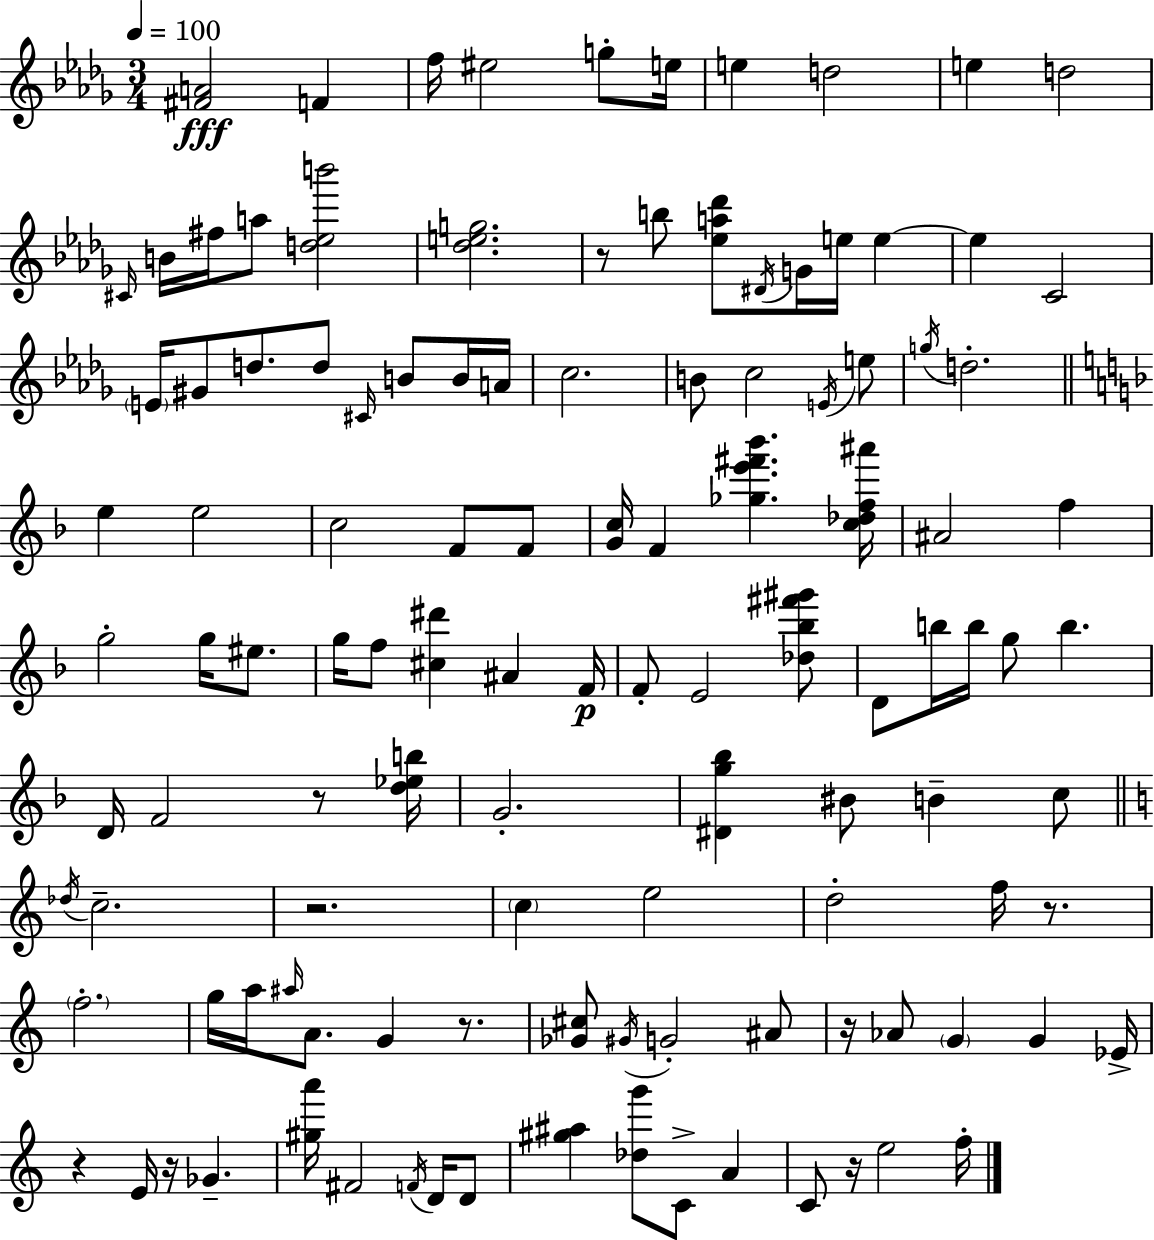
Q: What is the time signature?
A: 3/4